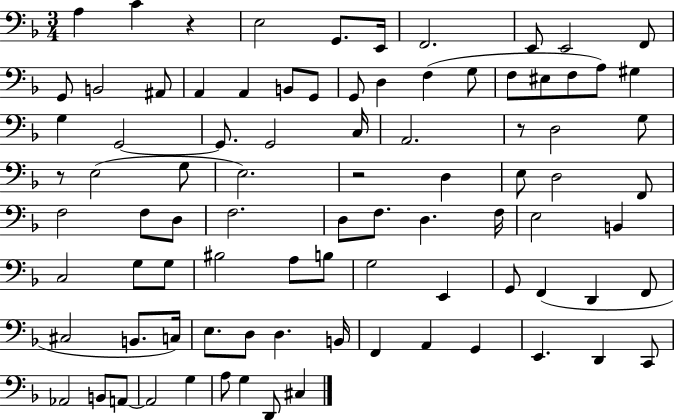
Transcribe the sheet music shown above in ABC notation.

X:1
T:
M:3/4
L:1/8
K:F clef=bass
A,2 C2 z2 | E,4 G,,3/2 E,,/2 | F,,6 | E,, E,,4 F,, |
G,, =B,,4 ^A,, | A,,2 A,,2 =B,, G,, | G,, D,2 (F,2 G, | F, ^E, F, A,) ^G,2 |
G,2 G,,4- | G,,3/2 G,,4 C,/2 | A,,6 | z D,4 G, |
z (E,4 G, | E,6) | z4 D,2 | E, D,4 F,, |
F,4 F, D, | F,6 | D, F,3/2 D,3 F,/2 | E,4 =B,,2 |
C,4 G, G, | ^B,4 A, =B, | G,4 E,,2 | G,, (F,,2 D,,2 F,, |
^C,4 =B,,3/2 =C,/2) | E,3/2 D, D,3 =B,,/2 | F,,2 A,,2 G,,2 | E,,3 D,,2 C,, |
_A,,4 =B,, =A,,- | A,,4 G,2 | A, G,2 D,, ^C,2 |]